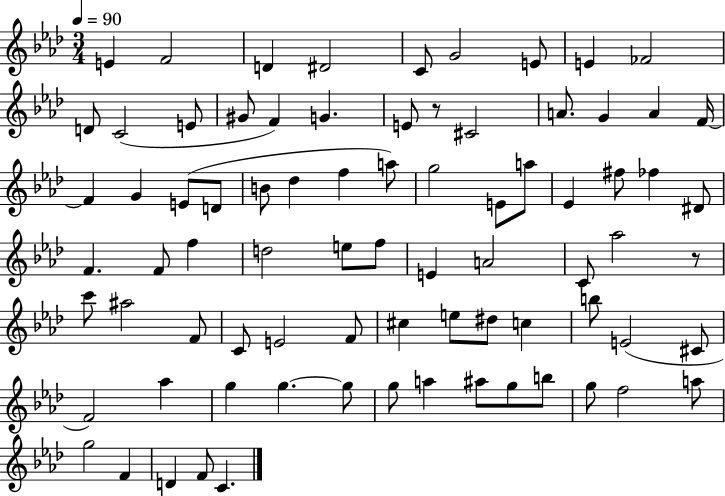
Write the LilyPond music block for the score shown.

{
  \clef treble
  \numericTimeSignature
  \time 3/4
  \key aes \major
  \tempo 4 = 90
  e'4 f'2 | d'4 dis'2 | c'8 g'2 e'8 | e'4 fes'2 | \break d'8 c'2( e'8 | gis'8 f'4) g'4. | e'8 r8 cis'2 | a'8. g'4 a'4 f'16~ | \break f'4 g'4 e'8( d'8 | b'8 des''4 f''4 a''8) | g''2 e'8 a''8 | ees'4 fis''8 fes''4 dis'8 | \break f'4. f'8 f''4 | d''2 e''8 f''8 | e'4 a'2 | c'8 aes''2 r8 | \break c'''8 ais''2 f'8 | c'8 e'2 f'8 | cis''4 e''8 dis''8 c''4 | b''8 e'2( cis'8 | \break f'2) aes''4 | g''4 g''4.~ g''8 | g''8 a''4 ais''8 g''8 b''8 | g''8 f''2 a''8 | \break g''2 f'4 | d'4 f'8 c'4. | \bar "|."
}